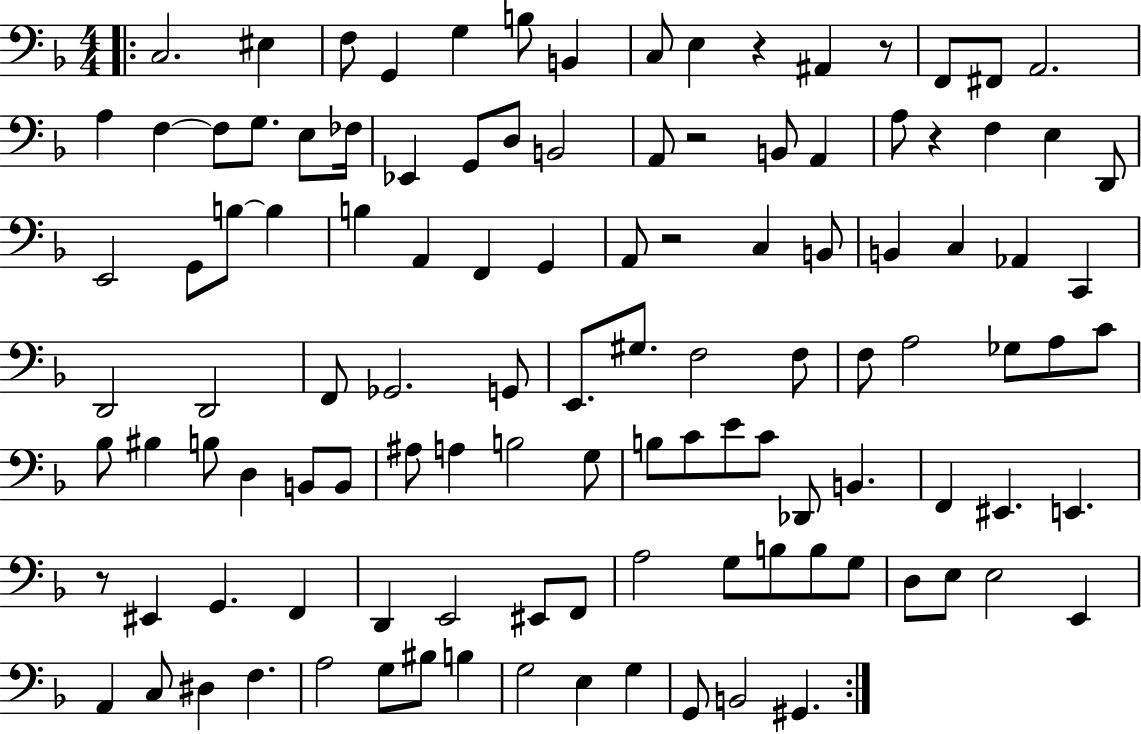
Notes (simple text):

C3/h. E#3/q F3/e G2/q G3/q B3/e B2/q C3/e E3/q R/q A#2/q R/e F2/e F#2/e A2/h. A3/q F3/q F3/e G3/e. E3/e Fb3/s Eb2/q G2/e D3/e B2/h A2/e R/h B2/e A2/q A3/e R/q F3/q E3/q D2/e E2/h G2/e B3/e B3/q B3/q A2/q F2/q G2/q A2/e R/h C3/q B2/e B2/q C3/q Ab2/q C2/q D2/h D2/h F2/e Gb2/h. G2/e E2/e. G#3/e. F3/h F3/e F3/e A3/h Gb3/e A3/e C4/e Bb3/e B#3/q B3/e D3/q B2/e B2/e A#3/e A3/q B3/h G3/e B3/e C4/e E4/e C4/e Db2/e B2/q. F2/q E#2/q. E2/q. R/e E#2/q G2/q. F2/q D2/q E2/h E#2/e F2/e A3/h G3/e B3/e B3/e G3/e D3/e E3/e E3/h E2/q A2/q C3/e D#3/q F3/q. A3/h G3/e B#3/e B3/q G3/h E3/q G3/q G2/e B2/h G#2/q.